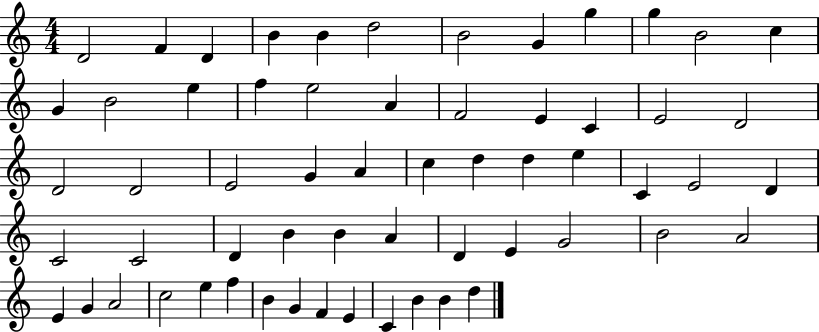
D4/h F4/q D4/q B4/q B4/q D5/h B4/h G4/q G5/q G5/q B4/h C5/q G4/q B4/h E5/q F5/q E5/h A4/q F4/h E4/q C4/q E4/h D4/h D4/h D4/h E4/h G4/q A4/q C5/q D5/q D5/q E5/q C4/q E4/h D4/q C4/h C4/h D4/q B4/q B4/q A4/q D4/q E4/q G4/h B4/h A4/h E4/q G4/q A4/h C5/h E5/q F5/q B4/q G4/q F4/q E4/q C4/q B4/q B4/q D5/q